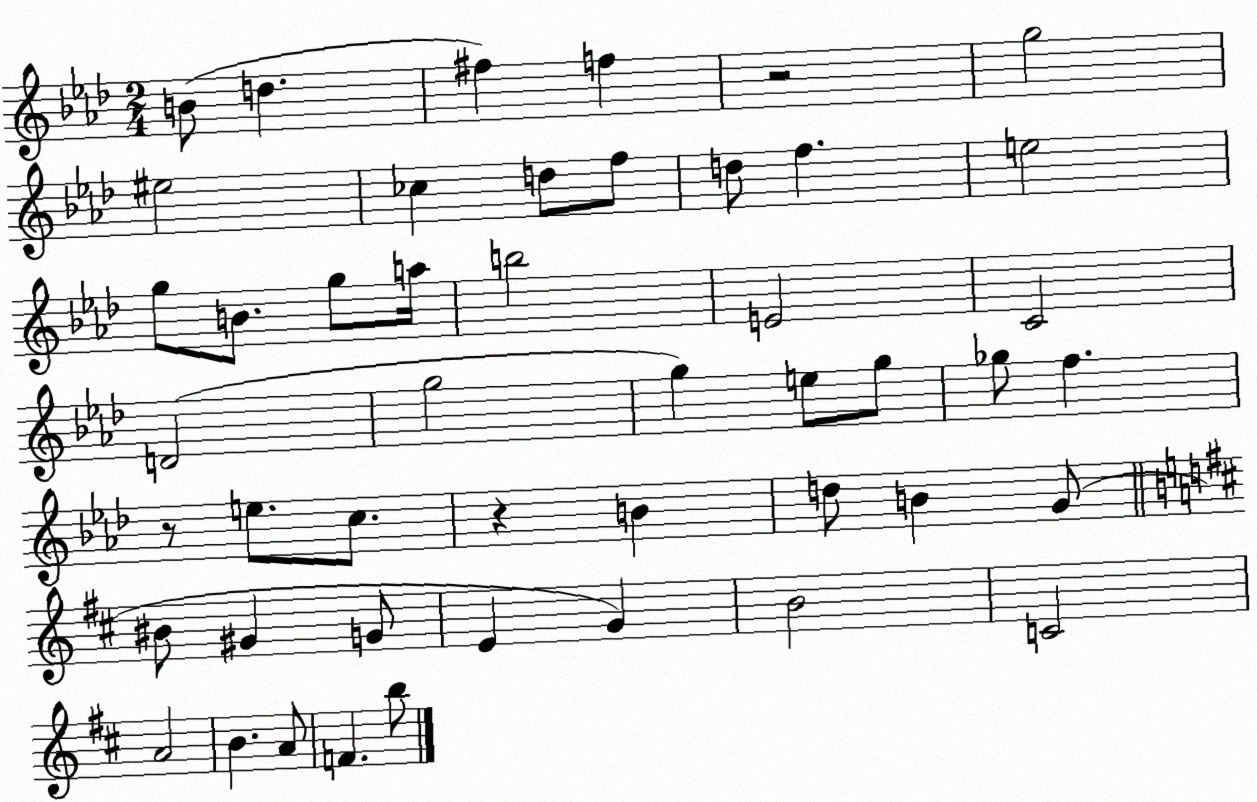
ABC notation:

X:1
T:
M:2/4
L:1/8
K:Ab
(=B =d3 | ^f2) =f2 | z4 | g4 |
^e4 | _c2 =d f | =d f3 | =e4 |
g =B3/2 g =a/2 | =b4 | =E4 | C4 |
(=D4 | g4 | g2) =e g | _g f3 |
z =e3/2 c3/2 | z2 =B2 | =d =B2 (G ||
K:Bm
^B ^G2 =G | E2 G2) | B4 | =C4 |
A4 | B3 A | =F3 b |]